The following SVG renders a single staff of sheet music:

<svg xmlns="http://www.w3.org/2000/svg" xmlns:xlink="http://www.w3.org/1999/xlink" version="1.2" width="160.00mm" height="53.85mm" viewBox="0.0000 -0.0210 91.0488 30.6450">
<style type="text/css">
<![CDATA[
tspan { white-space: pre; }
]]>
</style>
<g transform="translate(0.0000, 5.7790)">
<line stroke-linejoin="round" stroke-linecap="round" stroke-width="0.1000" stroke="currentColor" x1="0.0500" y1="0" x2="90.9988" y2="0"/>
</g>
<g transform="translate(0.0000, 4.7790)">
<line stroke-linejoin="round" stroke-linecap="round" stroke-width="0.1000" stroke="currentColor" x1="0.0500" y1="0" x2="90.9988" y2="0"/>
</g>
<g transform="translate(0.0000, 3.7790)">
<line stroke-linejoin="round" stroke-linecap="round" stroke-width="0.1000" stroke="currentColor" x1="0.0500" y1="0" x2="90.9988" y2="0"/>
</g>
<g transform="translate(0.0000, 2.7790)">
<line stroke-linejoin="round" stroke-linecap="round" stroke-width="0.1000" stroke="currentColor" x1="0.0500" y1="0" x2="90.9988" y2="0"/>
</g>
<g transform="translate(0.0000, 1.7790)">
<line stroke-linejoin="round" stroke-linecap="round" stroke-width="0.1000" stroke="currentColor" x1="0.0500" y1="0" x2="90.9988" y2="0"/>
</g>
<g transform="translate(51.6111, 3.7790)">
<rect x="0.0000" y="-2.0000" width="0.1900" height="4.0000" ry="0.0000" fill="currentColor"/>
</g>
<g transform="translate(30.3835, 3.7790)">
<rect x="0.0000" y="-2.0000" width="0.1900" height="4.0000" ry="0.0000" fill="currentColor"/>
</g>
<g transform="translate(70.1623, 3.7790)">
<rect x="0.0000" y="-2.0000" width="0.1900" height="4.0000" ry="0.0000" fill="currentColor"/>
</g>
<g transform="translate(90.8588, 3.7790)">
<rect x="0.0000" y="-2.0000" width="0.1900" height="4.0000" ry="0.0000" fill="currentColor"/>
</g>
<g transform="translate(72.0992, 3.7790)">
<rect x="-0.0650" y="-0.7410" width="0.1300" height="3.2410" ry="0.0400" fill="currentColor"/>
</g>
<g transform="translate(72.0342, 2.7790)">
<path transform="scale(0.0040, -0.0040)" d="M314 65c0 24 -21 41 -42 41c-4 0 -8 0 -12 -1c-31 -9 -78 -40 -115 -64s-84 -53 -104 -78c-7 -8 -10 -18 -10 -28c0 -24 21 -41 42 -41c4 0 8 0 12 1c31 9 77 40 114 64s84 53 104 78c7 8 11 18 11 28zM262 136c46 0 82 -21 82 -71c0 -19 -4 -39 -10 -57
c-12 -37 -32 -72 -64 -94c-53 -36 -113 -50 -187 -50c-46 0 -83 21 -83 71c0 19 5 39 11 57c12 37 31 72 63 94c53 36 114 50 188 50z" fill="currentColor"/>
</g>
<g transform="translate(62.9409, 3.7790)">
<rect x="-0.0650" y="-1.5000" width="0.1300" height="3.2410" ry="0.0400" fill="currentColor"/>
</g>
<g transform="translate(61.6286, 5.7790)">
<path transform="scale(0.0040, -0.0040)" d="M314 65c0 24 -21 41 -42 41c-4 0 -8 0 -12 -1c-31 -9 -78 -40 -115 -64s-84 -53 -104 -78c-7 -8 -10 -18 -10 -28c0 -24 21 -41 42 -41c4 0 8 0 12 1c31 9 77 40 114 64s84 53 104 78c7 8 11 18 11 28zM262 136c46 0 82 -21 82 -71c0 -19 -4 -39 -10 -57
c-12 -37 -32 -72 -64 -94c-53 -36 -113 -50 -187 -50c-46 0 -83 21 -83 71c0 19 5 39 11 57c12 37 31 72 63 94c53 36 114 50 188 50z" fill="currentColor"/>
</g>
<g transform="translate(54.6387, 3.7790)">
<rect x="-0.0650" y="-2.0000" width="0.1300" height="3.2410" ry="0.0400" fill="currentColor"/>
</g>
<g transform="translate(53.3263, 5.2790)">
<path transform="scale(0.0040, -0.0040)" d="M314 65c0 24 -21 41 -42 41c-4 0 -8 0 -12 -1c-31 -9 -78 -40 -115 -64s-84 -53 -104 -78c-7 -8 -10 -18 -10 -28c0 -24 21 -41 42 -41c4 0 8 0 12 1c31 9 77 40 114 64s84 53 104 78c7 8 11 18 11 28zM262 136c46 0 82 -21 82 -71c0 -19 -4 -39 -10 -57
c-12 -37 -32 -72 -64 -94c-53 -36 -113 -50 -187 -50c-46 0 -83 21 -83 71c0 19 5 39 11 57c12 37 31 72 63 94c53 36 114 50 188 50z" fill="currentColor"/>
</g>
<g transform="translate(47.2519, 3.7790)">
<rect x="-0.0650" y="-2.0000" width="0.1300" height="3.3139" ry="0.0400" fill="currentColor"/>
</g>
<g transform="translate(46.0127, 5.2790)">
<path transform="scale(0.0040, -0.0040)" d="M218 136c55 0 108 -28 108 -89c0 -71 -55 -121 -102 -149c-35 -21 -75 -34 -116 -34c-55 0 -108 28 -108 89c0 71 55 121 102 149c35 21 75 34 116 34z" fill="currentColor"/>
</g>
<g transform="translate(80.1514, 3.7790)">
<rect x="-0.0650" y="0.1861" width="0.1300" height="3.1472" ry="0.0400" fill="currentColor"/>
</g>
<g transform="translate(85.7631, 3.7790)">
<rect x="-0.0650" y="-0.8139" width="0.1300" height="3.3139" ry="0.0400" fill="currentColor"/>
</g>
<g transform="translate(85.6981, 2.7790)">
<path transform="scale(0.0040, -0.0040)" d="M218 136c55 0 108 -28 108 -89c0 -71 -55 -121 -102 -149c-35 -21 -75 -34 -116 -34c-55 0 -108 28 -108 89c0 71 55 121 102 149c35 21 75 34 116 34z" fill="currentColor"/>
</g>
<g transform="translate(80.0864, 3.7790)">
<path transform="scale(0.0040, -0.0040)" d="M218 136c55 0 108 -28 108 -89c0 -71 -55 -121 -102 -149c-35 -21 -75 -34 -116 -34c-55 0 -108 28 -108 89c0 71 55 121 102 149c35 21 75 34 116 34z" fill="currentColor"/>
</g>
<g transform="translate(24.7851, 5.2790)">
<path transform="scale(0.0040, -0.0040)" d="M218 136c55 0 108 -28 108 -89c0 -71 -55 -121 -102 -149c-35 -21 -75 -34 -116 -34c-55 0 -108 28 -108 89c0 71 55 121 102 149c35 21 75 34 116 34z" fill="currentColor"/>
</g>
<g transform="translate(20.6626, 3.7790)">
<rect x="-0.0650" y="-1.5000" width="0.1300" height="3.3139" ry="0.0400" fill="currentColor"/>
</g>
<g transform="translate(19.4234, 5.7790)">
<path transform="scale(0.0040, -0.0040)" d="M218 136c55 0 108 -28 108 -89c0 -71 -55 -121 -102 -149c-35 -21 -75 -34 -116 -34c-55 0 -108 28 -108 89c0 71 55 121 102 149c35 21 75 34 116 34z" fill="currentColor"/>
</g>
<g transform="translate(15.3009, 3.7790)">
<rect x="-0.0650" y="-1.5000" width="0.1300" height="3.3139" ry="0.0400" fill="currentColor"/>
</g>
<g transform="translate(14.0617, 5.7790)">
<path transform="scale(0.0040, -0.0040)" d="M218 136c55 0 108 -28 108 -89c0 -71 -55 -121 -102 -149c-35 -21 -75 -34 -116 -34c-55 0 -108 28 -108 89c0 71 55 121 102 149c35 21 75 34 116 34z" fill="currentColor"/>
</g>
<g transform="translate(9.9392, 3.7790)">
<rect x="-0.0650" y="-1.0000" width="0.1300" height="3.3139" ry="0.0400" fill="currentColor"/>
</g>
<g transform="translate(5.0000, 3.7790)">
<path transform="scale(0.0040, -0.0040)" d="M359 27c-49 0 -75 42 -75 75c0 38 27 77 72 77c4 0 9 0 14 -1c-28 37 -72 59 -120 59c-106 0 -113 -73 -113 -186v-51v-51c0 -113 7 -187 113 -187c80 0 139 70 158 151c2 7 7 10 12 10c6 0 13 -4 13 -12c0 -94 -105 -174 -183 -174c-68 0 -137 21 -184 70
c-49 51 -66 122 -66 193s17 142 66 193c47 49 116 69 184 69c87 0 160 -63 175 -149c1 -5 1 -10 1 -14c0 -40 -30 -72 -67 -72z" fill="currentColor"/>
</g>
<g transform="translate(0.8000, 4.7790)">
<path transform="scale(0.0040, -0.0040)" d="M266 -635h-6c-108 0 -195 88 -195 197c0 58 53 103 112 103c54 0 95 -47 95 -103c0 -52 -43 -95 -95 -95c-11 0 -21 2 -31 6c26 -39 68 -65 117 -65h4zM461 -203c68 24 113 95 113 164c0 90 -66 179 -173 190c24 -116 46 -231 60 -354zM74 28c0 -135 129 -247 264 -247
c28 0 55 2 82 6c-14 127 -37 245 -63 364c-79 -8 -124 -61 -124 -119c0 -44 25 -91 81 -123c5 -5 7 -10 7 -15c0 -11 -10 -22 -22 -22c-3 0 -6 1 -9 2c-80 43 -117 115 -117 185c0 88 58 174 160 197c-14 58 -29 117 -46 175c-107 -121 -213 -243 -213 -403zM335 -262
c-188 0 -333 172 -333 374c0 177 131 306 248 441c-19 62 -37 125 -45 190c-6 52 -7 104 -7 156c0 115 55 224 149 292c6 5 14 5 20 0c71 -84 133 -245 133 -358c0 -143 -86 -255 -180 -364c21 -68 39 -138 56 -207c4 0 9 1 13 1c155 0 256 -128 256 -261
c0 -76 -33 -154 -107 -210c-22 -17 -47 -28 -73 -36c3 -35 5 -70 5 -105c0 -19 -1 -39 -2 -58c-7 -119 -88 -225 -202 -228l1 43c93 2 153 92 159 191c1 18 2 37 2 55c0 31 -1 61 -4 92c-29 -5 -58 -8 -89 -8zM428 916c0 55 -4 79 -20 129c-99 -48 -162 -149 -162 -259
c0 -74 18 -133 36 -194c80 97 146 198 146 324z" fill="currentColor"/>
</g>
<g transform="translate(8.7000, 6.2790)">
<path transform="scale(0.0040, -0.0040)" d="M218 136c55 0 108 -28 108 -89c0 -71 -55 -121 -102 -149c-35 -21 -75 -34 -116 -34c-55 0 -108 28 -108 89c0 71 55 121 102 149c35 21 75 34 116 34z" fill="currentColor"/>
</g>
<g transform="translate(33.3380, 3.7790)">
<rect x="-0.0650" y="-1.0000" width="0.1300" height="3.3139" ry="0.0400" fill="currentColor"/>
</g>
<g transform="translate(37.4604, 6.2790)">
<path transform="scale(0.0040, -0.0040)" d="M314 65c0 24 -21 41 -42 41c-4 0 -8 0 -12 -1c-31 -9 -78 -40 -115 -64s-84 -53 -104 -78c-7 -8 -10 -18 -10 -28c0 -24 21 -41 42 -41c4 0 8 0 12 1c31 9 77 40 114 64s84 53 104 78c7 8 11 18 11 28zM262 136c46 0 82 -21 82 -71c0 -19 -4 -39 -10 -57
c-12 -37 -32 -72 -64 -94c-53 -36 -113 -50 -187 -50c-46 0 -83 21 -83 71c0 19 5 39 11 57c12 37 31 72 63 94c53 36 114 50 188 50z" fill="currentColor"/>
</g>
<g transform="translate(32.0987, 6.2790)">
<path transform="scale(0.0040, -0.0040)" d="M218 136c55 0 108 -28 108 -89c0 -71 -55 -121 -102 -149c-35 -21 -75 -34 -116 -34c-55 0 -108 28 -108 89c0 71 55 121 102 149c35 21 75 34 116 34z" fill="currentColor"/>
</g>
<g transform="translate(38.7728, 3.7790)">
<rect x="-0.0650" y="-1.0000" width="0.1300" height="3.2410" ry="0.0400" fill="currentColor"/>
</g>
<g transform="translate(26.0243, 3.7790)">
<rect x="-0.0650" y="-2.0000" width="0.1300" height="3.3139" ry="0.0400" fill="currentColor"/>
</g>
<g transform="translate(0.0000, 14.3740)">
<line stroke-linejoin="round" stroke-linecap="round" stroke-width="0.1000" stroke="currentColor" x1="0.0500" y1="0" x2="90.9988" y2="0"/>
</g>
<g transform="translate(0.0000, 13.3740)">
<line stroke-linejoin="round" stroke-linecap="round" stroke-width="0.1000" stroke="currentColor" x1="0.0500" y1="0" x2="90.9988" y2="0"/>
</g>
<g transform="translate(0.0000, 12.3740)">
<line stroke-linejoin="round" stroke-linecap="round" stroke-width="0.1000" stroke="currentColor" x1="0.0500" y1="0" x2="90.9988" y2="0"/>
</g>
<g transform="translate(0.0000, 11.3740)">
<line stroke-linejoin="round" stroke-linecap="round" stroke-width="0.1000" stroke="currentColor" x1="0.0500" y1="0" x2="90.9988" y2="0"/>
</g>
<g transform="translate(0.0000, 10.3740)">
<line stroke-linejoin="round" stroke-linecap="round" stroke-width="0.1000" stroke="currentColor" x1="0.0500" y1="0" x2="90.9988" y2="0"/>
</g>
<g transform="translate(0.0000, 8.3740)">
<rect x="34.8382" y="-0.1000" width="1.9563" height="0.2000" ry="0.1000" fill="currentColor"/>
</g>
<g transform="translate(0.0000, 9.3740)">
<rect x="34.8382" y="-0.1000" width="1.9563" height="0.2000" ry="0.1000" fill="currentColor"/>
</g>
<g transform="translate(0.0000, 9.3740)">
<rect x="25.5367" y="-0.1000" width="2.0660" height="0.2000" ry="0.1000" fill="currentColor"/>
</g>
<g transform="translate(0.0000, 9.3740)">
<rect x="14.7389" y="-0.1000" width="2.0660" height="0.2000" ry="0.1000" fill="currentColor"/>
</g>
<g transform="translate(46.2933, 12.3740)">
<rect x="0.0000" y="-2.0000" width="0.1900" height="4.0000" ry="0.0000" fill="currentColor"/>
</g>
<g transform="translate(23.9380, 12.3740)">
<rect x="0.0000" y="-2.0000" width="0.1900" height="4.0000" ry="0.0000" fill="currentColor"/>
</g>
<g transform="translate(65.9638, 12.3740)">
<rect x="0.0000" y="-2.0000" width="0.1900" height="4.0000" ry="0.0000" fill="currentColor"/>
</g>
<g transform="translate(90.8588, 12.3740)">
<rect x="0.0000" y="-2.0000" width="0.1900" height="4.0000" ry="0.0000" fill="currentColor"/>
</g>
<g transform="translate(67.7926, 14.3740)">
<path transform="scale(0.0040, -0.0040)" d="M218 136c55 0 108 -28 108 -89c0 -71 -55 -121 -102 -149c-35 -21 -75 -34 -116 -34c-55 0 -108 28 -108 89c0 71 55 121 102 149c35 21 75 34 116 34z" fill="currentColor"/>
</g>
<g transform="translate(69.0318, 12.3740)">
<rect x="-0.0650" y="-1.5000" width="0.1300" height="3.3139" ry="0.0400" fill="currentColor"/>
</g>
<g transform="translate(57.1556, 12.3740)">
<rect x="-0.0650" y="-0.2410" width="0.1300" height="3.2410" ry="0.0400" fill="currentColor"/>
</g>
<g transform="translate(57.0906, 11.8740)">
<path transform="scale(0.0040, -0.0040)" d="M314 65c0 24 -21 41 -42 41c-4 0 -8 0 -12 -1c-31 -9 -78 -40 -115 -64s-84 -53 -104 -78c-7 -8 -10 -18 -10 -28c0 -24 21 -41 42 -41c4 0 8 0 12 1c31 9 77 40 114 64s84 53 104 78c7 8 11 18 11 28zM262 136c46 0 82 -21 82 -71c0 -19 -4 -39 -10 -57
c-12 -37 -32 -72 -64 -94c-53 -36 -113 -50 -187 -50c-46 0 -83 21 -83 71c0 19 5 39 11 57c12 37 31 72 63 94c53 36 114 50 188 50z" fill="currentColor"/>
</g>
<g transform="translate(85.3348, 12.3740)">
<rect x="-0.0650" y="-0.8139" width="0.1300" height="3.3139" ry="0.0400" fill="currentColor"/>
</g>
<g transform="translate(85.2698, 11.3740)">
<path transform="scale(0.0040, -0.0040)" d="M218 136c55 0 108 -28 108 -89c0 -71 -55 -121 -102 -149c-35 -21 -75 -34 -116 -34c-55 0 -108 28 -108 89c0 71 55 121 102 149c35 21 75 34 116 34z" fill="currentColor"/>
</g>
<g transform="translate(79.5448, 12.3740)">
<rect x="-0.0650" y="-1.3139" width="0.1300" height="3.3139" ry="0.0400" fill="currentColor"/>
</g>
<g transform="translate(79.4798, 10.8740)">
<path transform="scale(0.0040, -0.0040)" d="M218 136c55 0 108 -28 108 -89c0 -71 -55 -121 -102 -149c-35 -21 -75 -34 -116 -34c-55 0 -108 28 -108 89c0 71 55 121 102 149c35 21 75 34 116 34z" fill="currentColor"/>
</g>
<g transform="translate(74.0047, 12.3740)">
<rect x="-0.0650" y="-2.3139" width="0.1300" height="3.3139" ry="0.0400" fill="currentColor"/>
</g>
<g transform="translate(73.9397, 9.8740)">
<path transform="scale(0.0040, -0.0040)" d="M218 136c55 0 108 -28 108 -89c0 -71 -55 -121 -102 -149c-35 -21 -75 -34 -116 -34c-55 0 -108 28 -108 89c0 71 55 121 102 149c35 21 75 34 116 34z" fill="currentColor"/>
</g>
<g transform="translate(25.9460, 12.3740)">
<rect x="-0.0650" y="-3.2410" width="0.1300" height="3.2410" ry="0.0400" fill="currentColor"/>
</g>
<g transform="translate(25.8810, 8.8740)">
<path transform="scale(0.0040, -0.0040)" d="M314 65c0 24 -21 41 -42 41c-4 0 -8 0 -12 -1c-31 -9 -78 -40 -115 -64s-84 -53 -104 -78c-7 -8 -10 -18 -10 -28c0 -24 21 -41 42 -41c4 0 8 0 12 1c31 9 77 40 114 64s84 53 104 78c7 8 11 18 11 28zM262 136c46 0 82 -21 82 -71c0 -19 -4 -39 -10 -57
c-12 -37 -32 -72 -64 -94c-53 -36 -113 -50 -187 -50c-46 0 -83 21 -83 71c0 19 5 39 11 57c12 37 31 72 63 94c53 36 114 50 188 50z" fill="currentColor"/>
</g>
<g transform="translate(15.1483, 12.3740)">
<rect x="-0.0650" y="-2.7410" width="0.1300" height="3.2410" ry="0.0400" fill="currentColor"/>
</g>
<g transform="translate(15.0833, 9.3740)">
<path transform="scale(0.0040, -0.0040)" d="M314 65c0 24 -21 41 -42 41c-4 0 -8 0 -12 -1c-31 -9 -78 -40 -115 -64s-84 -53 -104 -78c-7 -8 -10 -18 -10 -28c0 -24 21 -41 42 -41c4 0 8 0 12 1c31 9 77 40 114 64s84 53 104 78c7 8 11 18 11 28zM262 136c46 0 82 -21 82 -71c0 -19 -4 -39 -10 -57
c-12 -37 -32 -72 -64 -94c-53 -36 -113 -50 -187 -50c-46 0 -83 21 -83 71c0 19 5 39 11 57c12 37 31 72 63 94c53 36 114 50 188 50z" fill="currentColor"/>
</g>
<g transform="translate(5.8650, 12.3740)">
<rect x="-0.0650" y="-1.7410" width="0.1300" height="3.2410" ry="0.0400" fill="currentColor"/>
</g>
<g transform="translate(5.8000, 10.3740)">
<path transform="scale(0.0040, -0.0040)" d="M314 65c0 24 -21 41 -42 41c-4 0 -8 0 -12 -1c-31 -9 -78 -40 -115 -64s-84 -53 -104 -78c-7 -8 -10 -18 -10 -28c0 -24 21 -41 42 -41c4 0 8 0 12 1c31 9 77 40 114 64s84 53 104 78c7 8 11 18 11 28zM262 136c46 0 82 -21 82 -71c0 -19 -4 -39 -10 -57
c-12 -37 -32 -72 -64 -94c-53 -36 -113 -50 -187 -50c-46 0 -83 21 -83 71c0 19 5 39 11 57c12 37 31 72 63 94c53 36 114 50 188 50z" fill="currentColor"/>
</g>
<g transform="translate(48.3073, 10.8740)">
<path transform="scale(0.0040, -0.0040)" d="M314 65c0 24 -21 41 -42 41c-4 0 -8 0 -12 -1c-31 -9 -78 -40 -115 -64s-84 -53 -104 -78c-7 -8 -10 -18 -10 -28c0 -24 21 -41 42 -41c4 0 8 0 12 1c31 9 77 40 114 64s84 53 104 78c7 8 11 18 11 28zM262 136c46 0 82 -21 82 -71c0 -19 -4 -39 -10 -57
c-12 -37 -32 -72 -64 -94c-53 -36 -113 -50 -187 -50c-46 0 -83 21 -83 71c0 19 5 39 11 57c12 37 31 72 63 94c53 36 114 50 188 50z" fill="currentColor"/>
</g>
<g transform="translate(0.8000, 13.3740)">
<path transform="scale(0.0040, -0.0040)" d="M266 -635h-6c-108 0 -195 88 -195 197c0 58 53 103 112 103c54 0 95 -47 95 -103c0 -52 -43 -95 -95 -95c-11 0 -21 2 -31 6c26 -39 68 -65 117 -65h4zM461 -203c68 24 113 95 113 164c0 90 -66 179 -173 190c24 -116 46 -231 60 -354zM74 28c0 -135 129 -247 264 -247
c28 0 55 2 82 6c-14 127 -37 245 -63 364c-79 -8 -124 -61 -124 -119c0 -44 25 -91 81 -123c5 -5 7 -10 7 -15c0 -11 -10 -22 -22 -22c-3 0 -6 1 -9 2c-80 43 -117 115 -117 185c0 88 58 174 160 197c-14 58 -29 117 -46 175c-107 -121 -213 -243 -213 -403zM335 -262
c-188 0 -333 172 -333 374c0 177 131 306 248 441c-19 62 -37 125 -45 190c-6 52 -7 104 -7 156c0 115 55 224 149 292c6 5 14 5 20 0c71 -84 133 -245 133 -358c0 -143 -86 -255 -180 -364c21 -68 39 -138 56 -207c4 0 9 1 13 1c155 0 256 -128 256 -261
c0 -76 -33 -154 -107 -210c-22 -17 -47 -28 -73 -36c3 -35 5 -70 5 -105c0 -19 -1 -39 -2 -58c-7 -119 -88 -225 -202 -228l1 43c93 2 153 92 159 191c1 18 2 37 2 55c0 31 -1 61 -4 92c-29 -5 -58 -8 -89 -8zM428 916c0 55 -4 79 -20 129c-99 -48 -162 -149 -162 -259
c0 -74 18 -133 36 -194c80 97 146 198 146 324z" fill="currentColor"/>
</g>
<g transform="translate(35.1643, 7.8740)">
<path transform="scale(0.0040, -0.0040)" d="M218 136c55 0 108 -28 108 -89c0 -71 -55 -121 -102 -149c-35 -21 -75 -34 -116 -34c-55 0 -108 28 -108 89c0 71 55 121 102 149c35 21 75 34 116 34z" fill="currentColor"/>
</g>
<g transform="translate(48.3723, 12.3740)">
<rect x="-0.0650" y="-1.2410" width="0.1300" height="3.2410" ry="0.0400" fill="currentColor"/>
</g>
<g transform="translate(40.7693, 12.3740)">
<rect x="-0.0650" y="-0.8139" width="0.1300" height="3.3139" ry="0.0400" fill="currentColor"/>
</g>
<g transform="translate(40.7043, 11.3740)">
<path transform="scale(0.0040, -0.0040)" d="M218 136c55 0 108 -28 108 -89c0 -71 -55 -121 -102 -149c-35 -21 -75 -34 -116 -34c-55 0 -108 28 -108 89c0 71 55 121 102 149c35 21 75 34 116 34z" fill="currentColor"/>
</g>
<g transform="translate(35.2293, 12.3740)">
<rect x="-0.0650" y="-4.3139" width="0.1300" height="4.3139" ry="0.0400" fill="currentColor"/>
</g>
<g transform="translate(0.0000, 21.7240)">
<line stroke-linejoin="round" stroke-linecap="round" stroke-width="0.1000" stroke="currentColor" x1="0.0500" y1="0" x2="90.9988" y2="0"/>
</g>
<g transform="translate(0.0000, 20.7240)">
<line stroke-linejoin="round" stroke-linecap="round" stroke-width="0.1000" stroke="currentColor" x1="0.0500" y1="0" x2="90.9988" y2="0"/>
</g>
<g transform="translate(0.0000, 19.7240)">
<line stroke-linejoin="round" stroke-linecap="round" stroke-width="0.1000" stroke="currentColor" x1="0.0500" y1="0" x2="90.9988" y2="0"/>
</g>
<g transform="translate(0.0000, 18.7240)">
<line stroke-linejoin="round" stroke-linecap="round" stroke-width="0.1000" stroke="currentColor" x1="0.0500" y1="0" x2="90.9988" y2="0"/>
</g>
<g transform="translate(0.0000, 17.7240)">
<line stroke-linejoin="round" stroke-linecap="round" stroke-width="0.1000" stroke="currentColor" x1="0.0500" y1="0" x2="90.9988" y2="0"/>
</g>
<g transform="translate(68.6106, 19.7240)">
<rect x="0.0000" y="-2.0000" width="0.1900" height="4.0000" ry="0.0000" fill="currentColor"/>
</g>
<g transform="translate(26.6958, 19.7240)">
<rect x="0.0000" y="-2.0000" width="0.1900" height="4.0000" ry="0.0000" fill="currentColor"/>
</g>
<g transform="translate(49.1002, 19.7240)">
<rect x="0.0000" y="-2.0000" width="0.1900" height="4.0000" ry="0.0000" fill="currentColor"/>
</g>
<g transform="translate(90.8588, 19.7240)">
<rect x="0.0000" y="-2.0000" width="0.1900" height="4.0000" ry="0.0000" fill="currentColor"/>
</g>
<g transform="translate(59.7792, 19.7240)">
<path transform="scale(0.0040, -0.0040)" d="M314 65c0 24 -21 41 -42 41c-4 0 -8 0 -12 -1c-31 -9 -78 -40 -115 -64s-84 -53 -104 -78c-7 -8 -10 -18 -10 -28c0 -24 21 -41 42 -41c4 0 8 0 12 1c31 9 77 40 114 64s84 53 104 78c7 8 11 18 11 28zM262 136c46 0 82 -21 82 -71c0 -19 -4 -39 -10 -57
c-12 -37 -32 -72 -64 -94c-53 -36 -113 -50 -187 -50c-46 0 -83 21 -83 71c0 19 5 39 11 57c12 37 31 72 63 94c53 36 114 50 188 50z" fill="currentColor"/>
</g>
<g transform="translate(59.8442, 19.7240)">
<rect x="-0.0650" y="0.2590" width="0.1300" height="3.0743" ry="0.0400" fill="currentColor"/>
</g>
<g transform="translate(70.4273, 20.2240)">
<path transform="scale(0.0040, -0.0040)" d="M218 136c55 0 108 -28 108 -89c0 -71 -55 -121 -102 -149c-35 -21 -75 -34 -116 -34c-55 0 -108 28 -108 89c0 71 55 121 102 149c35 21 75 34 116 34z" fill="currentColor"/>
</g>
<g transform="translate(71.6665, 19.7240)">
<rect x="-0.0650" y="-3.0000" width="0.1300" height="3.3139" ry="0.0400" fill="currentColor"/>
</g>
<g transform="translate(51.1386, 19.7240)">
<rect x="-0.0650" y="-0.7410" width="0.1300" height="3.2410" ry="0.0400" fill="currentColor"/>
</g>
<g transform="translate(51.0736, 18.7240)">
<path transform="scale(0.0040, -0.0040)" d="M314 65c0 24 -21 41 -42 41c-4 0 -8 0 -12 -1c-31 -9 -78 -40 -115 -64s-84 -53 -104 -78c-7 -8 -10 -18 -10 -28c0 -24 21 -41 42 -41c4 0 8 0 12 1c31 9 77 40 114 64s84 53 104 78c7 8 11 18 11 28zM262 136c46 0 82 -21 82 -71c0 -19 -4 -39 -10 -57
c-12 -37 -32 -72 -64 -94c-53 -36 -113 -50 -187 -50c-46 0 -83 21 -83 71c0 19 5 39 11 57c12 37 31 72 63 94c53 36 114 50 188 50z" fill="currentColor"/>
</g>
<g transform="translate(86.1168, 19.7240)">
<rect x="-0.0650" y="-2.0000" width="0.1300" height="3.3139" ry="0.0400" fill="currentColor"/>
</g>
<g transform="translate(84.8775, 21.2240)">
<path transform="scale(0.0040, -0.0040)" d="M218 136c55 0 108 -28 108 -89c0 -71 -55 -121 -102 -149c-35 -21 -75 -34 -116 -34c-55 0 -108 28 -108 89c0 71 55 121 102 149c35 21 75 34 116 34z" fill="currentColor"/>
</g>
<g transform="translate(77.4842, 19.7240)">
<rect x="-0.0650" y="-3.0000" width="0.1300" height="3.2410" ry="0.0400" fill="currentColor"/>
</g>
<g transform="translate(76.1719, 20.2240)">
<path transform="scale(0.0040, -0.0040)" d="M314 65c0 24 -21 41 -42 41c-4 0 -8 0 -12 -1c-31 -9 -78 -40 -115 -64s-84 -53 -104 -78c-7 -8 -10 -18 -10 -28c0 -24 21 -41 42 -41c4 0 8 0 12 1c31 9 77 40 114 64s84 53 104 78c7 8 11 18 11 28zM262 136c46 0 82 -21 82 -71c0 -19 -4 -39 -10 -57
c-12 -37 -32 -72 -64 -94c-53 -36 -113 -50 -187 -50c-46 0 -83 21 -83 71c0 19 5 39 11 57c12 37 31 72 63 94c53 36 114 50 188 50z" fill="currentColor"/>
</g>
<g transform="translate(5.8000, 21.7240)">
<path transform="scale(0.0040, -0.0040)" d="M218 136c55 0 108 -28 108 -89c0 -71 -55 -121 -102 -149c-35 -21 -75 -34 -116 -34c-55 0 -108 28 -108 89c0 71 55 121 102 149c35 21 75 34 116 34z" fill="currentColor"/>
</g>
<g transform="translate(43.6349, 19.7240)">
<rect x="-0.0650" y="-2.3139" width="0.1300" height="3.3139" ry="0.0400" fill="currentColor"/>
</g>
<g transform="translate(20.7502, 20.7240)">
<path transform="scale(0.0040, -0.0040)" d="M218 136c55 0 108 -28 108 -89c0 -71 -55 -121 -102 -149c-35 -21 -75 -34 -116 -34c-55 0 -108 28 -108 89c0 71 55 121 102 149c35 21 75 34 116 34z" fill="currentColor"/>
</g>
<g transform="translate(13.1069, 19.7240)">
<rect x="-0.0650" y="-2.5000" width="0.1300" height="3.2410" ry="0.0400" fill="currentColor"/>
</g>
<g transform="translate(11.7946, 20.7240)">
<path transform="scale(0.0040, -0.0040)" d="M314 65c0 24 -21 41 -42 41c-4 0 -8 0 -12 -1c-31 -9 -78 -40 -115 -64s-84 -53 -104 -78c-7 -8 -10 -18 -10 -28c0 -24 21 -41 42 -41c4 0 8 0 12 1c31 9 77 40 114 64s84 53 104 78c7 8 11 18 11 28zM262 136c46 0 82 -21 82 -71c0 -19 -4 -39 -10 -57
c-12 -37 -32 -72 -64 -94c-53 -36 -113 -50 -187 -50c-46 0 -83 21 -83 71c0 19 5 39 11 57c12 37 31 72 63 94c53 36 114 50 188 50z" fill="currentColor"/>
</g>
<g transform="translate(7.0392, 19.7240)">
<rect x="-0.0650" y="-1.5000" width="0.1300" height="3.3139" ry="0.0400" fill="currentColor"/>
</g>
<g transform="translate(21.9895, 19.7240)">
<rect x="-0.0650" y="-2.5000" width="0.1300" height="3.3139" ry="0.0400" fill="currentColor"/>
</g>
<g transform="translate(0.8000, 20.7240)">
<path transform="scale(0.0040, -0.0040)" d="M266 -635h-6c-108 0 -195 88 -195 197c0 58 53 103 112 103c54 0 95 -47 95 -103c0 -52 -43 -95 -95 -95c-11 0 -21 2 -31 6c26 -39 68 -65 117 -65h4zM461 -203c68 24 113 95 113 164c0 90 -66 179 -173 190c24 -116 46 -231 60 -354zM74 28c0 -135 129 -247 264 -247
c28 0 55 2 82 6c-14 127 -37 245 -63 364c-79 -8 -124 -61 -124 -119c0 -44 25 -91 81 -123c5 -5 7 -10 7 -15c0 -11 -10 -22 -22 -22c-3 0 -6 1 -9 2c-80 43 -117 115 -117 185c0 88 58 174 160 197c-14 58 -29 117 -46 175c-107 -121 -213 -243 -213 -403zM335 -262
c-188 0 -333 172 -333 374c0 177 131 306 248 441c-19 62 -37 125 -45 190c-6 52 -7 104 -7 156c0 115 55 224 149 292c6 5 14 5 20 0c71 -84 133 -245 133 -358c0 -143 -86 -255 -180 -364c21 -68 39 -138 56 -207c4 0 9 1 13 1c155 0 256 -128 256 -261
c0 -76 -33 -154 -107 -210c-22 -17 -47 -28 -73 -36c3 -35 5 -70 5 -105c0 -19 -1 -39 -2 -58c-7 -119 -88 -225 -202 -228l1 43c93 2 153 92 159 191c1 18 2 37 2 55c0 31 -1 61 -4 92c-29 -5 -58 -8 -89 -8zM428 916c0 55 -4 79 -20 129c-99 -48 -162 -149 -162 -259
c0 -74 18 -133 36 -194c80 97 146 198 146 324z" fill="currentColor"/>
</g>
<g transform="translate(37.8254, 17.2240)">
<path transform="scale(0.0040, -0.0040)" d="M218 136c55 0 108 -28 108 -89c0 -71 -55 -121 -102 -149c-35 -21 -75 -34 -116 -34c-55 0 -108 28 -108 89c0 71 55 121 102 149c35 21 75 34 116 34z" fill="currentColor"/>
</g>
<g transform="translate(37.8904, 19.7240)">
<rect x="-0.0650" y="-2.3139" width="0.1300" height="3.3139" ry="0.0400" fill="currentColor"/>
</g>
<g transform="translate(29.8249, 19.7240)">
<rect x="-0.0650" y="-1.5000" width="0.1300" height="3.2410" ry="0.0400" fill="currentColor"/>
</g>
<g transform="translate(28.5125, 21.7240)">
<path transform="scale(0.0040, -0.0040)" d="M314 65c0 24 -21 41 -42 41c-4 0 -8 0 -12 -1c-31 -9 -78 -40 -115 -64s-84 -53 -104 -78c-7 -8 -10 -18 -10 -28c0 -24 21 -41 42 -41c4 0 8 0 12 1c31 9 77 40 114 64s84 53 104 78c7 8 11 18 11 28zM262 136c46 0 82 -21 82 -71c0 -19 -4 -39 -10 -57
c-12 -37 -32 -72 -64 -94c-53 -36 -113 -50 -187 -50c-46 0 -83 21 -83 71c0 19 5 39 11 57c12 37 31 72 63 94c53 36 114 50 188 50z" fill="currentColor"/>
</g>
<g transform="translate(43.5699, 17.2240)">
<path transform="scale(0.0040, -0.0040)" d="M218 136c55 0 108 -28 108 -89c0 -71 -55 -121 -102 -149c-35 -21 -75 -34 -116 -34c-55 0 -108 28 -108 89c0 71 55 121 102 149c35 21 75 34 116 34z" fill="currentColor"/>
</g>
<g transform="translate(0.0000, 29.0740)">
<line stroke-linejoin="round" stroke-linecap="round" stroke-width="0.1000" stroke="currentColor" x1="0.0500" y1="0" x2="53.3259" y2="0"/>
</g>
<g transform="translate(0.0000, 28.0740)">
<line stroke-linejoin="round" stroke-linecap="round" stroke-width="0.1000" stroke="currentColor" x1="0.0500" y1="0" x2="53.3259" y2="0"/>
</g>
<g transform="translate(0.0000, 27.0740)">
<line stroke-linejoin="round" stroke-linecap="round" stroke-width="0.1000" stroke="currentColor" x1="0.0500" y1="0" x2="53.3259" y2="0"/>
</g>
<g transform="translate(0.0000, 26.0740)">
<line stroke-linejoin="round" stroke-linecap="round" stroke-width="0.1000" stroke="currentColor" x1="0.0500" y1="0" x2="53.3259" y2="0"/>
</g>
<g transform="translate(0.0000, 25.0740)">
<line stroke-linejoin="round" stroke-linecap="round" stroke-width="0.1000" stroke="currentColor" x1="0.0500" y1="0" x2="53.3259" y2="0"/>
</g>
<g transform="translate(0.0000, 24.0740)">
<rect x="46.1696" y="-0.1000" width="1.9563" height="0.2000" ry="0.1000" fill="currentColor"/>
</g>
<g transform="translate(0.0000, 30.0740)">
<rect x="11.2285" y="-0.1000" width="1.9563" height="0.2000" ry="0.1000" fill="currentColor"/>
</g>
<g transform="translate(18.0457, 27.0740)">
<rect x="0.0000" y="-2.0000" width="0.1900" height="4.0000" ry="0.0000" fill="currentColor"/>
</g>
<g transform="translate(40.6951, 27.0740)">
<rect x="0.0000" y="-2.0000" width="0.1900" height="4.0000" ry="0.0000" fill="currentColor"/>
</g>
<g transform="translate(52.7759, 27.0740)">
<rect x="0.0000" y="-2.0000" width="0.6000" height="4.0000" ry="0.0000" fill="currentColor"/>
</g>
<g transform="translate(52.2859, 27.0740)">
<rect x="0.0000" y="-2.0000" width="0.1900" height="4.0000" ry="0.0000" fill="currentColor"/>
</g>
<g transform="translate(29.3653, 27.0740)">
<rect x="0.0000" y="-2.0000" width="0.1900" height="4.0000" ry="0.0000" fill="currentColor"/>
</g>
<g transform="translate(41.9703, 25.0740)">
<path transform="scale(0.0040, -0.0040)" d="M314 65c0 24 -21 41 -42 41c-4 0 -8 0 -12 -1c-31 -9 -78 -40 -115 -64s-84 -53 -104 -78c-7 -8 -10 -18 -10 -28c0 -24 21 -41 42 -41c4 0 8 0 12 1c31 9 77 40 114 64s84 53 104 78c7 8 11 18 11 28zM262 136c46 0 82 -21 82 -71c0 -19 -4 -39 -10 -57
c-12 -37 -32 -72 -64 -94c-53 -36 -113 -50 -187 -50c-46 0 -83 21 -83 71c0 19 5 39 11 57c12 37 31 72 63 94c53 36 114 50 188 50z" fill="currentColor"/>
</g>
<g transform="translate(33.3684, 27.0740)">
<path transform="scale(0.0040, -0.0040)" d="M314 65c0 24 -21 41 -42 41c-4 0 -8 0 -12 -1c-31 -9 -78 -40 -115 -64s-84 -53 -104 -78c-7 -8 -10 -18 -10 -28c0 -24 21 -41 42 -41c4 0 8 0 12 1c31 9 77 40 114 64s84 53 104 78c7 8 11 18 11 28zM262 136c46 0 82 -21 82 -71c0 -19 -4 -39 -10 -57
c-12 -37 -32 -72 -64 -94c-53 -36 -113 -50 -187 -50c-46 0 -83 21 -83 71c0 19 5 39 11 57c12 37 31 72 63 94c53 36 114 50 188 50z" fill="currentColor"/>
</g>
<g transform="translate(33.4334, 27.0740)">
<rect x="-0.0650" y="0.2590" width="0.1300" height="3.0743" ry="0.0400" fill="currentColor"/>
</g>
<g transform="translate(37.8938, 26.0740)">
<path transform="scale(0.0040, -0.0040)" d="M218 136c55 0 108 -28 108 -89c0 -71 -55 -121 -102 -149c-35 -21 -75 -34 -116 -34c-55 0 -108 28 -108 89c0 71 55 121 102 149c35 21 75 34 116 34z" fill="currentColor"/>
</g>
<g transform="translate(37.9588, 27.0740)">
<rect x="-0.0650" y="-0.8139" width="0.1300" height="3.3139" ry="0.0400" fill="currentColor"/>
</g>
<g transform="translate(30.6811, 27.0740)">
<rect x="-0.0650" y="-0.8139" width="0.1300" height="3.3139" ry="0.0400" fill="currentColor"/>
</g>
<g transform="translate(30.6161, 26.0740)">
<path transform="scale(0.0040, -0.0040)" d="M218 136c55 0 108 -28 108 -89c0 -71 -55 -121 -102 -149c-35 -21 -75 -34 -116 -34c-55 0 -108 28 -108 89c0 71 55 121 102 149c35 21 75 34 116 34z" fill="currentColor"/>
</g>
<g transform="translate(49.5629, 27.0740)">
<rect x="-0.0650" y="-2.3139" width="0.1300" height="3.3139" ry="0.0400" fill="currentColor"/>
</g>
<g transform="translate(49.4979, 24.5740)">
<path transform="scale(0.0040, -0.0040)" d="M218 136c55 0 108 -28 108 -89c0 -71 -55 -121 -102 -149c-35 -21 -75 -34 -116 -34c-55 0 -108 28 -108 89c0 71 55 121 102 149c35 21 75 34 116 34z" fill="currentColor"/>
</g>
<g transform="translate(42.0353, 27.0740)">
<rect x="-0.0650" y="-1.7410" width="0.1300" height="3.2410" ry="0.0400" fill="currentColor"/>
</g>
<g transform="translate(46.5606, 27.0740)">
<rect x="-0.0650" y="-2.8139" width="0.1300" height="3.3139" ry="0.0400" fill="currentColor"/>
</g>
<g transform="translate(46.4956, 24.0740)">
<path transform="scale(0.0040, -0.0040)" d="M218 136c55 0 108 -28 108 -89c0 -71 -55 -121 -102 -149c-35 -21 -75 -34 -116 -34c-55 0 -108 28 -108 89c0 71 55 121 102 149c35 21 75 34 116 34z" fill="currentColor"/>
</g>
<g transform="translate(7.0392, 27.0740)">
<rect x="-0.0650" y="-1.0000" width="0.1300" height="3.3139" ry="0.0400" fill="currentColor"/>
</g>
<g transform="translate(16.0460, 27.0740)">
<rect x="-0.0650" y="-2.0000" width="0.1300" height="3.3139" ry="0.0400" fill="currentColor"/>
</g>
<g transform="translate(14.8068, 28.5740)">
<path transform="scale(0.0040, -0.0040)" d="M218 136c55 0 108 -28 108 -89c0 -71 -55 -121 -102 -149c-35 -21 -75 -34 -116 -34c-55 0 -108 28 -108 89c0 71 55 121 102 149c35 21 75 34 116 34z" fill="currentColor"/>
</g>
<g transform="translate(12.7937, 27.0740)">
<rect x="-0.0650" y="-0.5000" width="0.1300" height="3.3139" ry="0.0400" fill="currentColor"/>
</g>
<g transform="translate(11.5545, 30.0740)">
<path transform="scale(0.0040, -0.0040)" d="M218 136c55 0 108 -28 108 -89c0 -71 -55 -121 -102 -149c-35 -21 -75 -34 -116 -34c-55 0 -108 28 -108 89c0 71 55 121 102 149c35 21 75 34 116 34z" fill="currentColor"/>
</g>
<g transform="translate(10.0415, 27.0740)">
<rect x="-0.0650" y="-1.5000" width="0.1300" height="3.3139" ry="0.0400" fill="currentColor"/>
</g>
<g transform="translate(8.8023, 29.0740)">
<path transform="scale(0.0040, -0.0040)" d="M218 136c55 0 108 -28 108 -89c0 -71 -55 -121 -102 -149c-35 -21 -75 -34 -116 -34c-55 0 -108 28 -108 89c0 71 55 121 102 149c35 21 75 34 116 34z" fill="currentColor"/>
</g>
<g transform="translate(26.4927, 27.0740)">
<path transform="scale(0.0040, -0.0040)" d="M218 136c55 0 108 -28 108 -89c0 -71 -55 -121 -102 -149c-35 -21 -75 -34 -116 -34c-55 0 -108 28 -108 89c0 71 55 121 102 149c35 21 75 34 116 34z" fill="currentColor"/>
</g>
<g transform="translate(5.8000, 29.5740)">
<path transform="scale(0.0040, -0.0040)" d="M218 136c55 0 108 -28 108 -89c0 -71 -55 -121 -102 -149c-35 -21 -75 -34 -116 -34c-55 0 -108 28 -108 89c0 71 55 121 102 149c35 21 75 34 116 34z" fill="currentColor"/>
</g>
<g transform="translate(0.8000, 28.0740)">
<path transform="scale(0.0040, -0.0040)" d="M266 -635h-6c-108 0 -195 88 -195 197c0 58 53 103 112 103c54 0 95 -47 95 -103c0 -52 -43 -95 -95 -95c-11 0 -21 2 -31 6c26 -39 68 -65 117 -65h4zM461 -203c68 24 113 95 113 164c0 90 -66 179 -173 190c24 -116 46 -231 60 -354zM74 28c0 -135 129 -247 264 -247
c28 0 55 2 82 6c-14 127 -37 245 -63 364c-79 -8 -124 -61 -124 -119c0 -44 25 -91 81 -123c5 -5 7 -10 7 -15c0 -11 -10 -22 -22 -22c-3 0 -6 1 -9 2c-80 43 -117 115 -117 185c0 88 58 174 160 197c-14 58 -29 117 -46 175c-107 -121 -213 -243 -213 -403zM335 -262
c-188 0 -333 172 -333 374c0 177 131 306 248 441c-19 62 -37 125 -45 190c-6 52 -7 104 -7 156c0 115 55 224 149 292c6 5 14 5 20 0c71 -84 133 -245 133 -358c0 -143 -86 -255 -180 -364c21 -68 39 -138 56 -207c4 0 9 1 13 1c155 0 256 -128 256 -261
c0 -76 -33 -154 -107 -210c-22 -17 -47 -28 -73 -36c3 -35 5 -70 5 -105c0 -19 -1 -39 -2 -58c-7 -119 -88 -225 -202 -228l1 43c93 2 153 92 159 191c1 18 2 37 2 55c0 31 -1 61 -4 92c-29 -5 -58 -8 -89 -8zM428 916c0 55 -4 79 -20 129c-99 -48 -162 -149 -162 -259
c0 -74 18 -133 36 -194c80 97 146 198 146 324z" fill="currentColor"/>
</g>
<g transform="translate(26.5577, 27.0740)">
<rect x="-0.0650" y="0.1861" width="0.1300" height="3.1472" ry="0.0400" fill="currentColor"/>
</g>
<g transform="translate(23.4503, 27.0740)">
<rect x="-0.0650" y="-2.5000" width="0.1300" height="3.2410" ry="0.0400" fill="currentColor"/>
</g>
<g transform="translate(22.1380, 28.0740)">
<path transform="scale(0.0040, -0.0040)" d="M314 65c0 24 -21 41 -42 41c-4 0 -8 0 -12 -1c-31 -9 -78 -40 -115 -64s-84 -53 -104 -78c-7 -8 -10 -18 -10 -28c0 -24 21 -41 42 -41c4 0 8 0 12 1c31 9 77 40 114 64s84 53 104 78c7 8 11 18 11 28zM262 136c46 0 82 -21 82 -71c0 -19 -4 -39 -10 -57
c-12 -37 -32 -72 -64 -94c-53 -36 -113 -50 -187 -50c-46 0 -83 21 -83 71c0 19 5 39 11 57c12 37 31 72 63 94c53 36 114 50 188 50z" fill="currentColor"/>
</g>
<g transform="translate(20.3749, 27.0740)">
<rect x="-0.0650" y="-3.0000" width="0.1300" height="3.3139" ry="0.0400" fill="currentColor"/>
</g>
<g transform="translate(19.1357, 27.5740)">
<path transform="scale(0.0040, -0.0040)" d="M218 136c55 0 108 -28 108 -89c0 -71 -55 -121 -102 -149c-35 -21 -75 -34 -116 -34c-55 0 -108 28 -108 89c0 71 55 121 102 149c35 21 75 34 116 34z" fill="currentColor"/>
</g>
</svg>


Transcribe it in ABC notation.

X:1
T:
M:C
L:1/8
K:C
D2 E2 E2 F2 | D2 D4 F2 | F4 E4 | d4 B2 d2 |
f4 a4 | b4 d'2 d2 | e4 c4 | E2 g2 e2 d2 |
E2 G4 G2 | E4 g2 g2 | d4 B4 | A2 A4 F2 |
D2 E2 C2 F2 | A2 G4 B2 | d2 B4 d2 | f4 a2 g2 |]